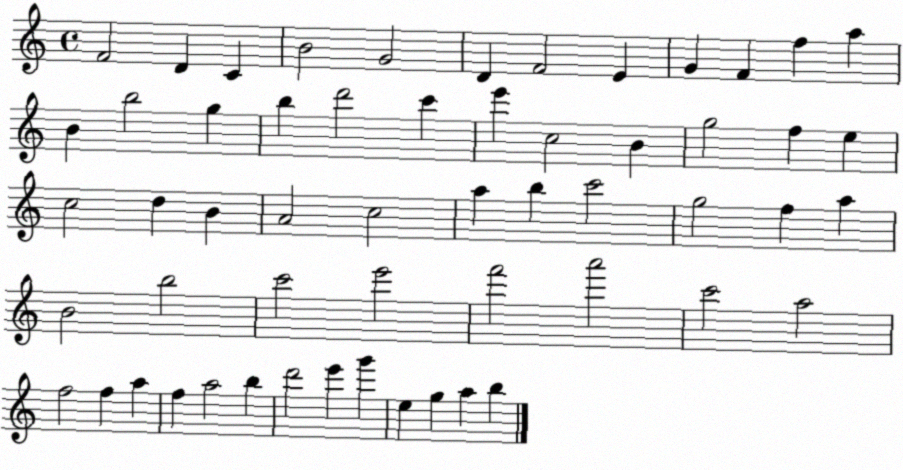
X:1
T:
M:C
L:1/8
K:C
F4 D2 C2 | B4 G4 | D2 F4 E2 | G2 F2 f2 a2 |
B2 b4 g2 | b2 d'4 c'2 | e'2 c4 B2 | g4 f2 e2 |
c4 d2 B2 | A4 c4 | a2 b2 c'4 | g4 f2 a2 |
B4 b4 | c'4 e'4 | f'4 a'4 | c'4 a4 |
f4 f2 a2 | f2 a4 b2 | d'4 e'2 g'2 | e2 g2 a2 b2 |]